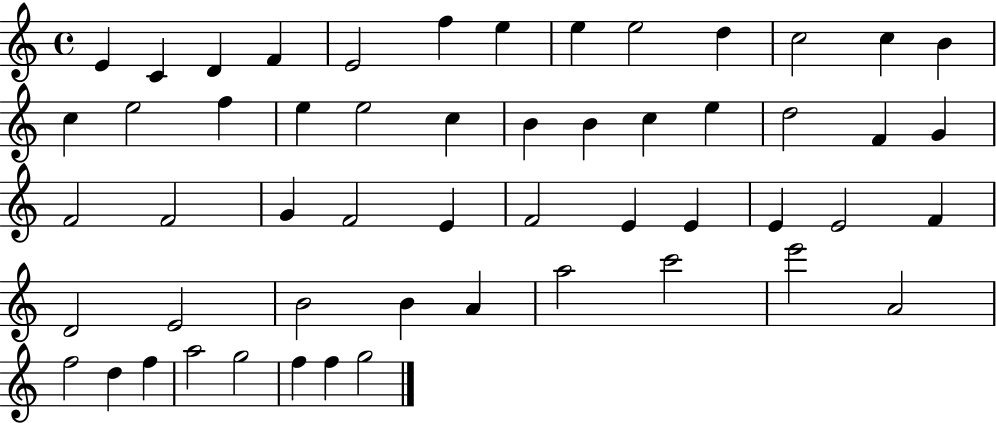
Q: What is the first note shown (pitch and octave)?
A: E4